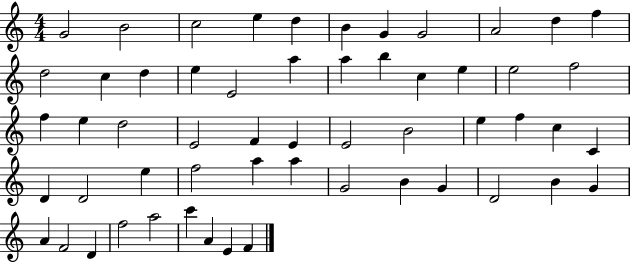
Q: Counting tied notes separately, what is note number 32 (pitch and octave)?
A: E5